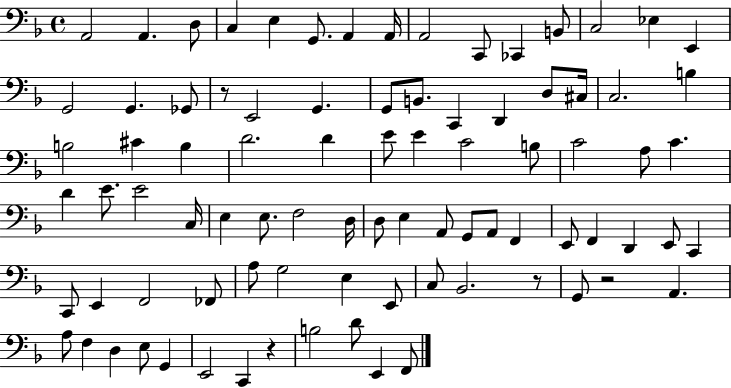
A2/h A2/q. D3/e C3/q E3/q G2/e. A2/q A2/s A2/h C2/e Cb2/q B2/e C3/h Eb3/q E2/q G2/h G2/q. Gb2/e R/e E2/h G2/q. G2/e B2/e. C2/q D2/q D3/e C#3/s C3/h. B3/q B3/h C#4/q B3/q D4/h. D4/q E4/e E4/q C4/h B3/e C4/h A3/e C4/q. D4/q E4/e. E4/h C3/s E3/q E3/e. F3/h D3/s D3/e E3/q A2/e G2/e A2/e F2/q E2/e F2/q D2/q E2/e C2/q C2/e E2/q F2/h Fb2/e A3/e G3/h E3/q E2/e C3/e Bb2/h. R/e G2/e R/h A2/q. A3/e F3/q D3/q E3/e G2/q E2/h C2/q R/q B3/h D4/e E2/q F2/e